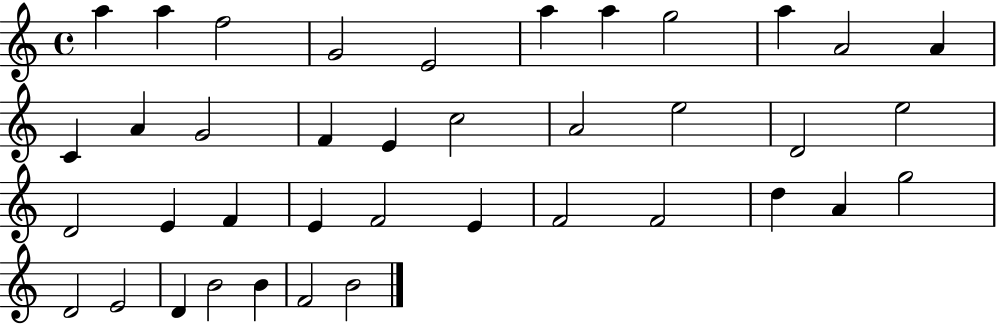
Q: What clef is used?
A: treble